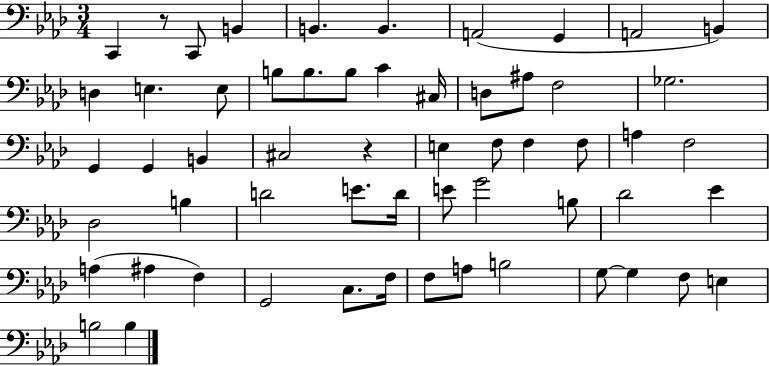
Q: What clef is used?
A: bass